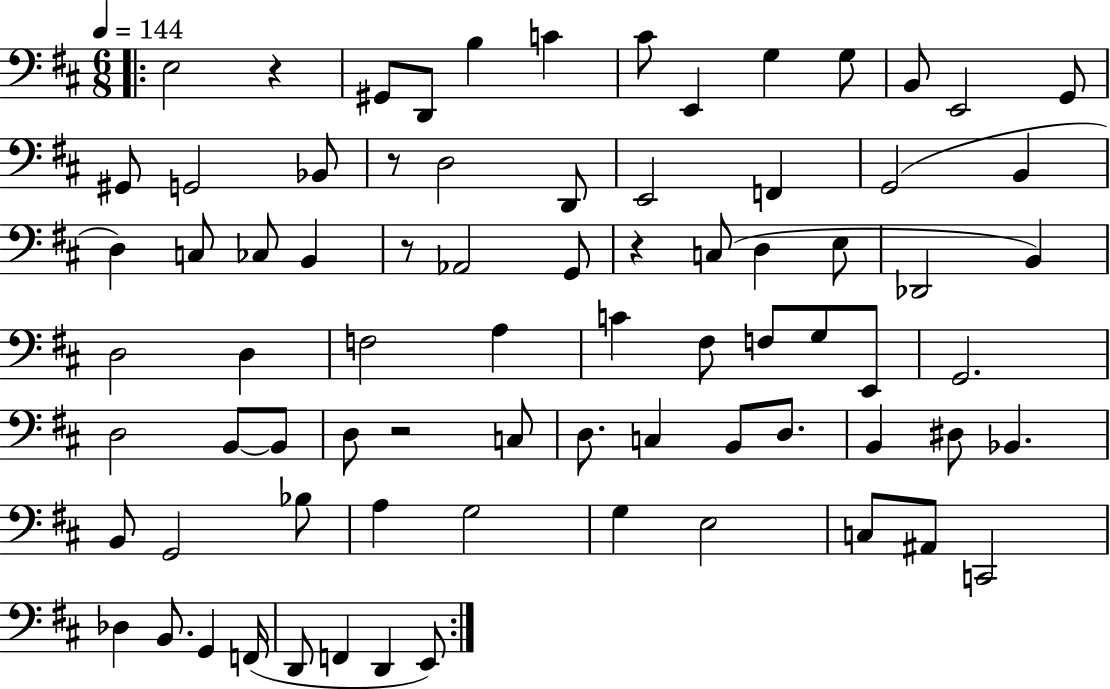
{
  \clef bass
  \numericTimeSignature
  \time 6/8
  \key d \major
  \tempo 4 = 144
  \repeat volta 2 { \bar ".|:" e2 r4 | gis,8 d,8 b4 c'4 | cis'8 e,4 g4 g8 | b,8 e,2 g,8 | \break gis,8 g,2 bes,8 | r8 d2 d,8 | e,2 f,4 | g,2( b,4 | \break d4) c8 ces8 b,4 | r8 aes,2 g,8 | r4 c8( d4 e8 | des,2 b,4) | \break d2 d4 | f2 a4 | c'4 fis8 f8 g8 e,8 | g,2. | \break d2 b,8~ b,8 | d8 r2 c8 | d8. c4 b,8 d8. | b,4 dis8 bes,4. | \break b,8 g,2 bes8 | a4 g2 | g4 e2 | c8 ais,8 c,2 | \break des4 b,8. g,4 f,16( | d,8 f,4 d,4 e,8) | }
}